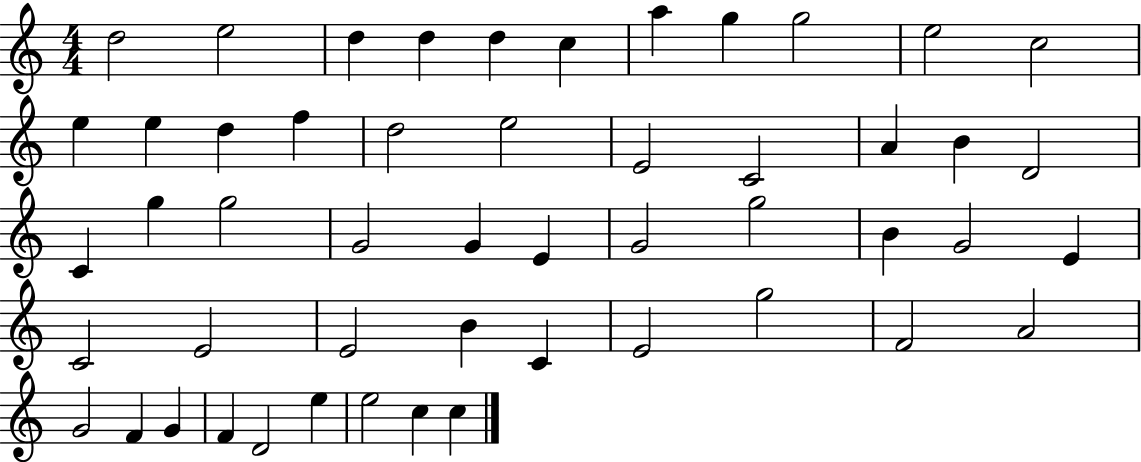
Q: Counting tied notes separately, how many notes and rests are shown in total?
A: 51